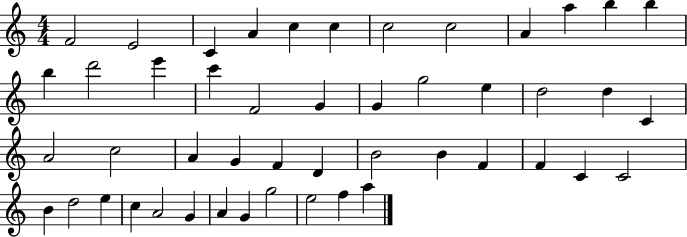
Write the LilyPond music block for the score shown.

{
  \clef treble
  \numericTimeSignature
  \time 4/4
  \key c \major
  f'2 e'2 | c'4 a'4 c''4 c''4 | c''2 c''2 | a'4 a''4 b''4 b''4 | \break b''4 d'''2 e'''4 | c'''4 f'2 g'4 | g'4 g''2 e''4 | d''2 d''4 c'4 | \break a'2 c''2 | a'4 g'4 f'4 d'4 | b'2 b'4 f'4 | f'4 c'4 c'2 | \break b'4 d''2 e''4 | c''4 a'2 g'4 | a'4 g'4 g''2 | e''2 f''4 a''4 | \break \bar "|."
}